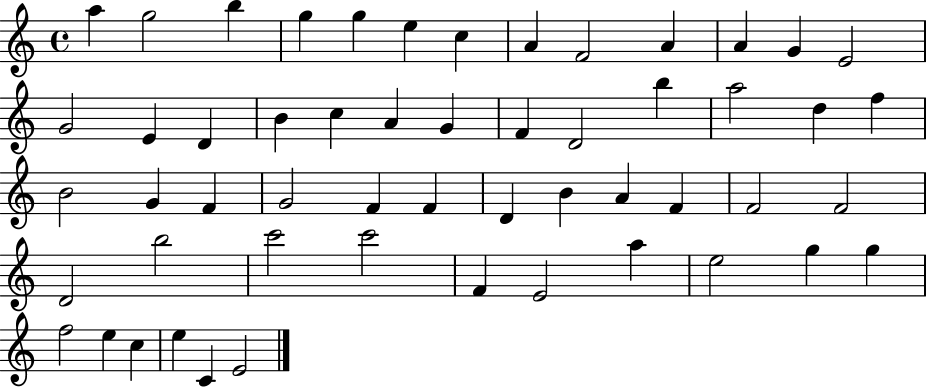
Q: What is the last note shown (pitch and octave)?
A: E4